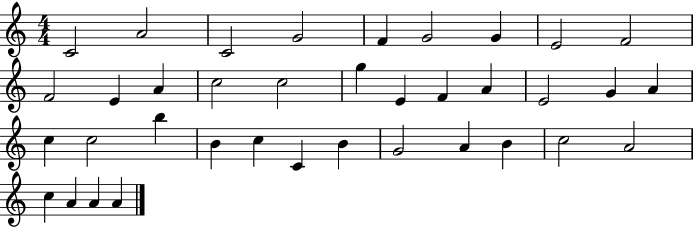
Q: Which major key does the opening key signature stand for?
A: C major